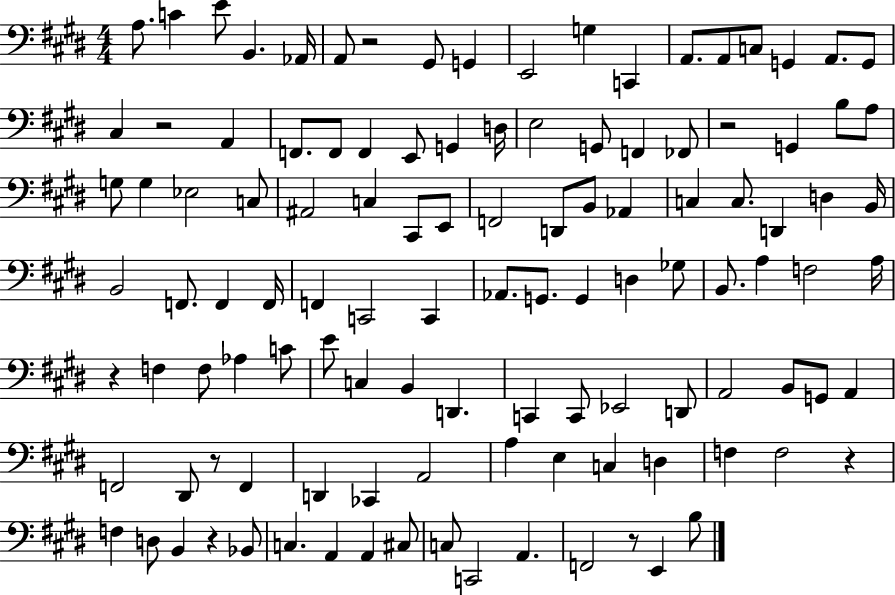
A3/e. C4/q E4/e B2/q. Ab2/s A2/e R/h G#2/e G2/q E2/h G3/q C2/q A2/e. A2/e C3/e G2/q A2/e. G2/e C#3/q R/h A2/q F2/e. F2/e F2/q E2/e G2/q D3/s E3/h G2/e F2/q Fb2/e R/h G2/q B3/e A3/e G3/e G3/q Eb3/h C3/e A#2/h C3/q C#2/e E2/e F2/h D2/e B2/e Ab2/q C3/q C3/e. D2/q D3/q B2/s B2/h F2/e. F2/q F2/s F2/q C2/h C2/q Ab2/e. G2/e. G2/q D3/q Gb3/e B2/e. A3/q F3/h A3/s R/q F3/q F3/e Ab3/q C4/e E4/e C3/q B2/q D2/q. C2/q C2/e Eb2/h D2/e A2/h B2/e G2/e A2/q F2/h D#2/e R/e F2/q D2/q Cb2/q A2/h A3/q E3/q C3/q D3/q F3/q F3/h R/q F3/q D3/e B2/q R/q Bb2/e C3/q. A2/q A2/q C#3/e C3/e C2/h A2/q. F2/h R/e E2/q B3/e